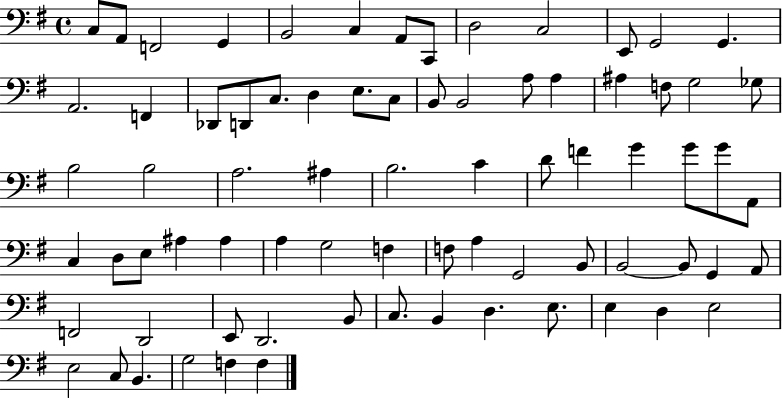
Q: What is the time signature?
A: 4/4